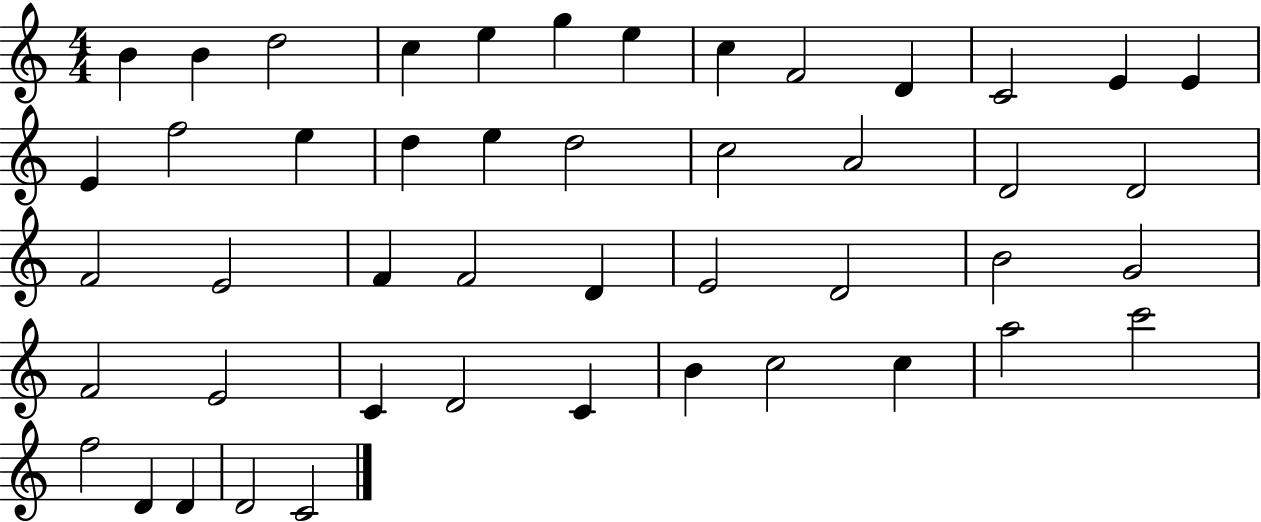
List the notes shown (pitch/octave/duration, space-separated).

B4/q B4/q D5/h C5/q E5/q G5/q E5/q C5/q F4/h D4/q C4/h E4/q E4/q E4/q F5/h E5/q D5/q E5/q D5/h C5/h A4/h D4/h D4/h F4/h E4/h F4/q F4/h D4/q E4/h D4/h B4/h G4/h F4/h E4/h C4/q D4/h C4/q B4/q C5/h C5/q A5/h C6/h F5/h D4/q D4/q D4/h C4/h